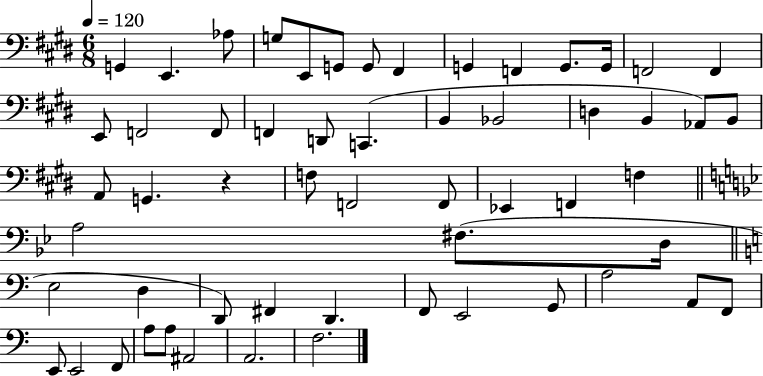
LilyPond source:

{
  \clef bass
  \numericTimeSignature
  \time 6/8
  \key e \major
  \tempo 4 = 120
  g,4 e,4. aes8 | g8 e,8 g,8 g,8 fis,4 | g,4 f,4 g,8. g,16 | f,2 f,4 | \break e,8 f,2 f,8 | f,4 d,8 c,4.( | b,4 bes,2 | d4 b,4 aes,8) b,8 | \break a,8 g,4. r4 | f8 f,2 f,8 | ees,4 f,4 f4 | \bar "||" \break \key bes \major a2 fis8.( d16 | \bar "||" \break \key c \major e2 d4 | d,8) fis,4 d,4. | f,8 e,2 g,8 | a2 a,8 f,8 | \break e,8 e,2 f,8 | a8 a8 ais,2 | a,2. | f2. | \break \bar "|."
}